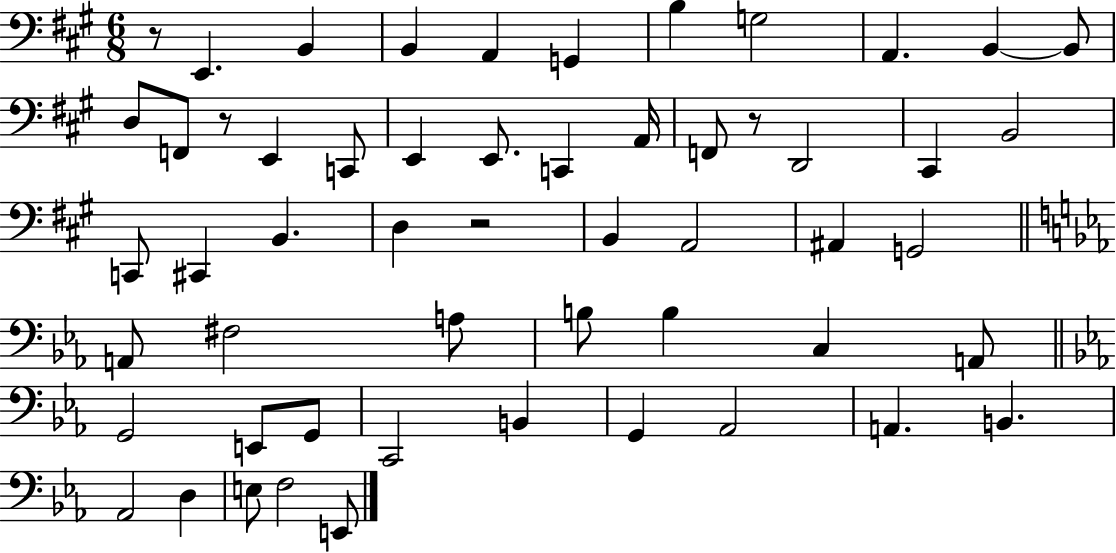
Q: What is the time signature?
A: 6/8